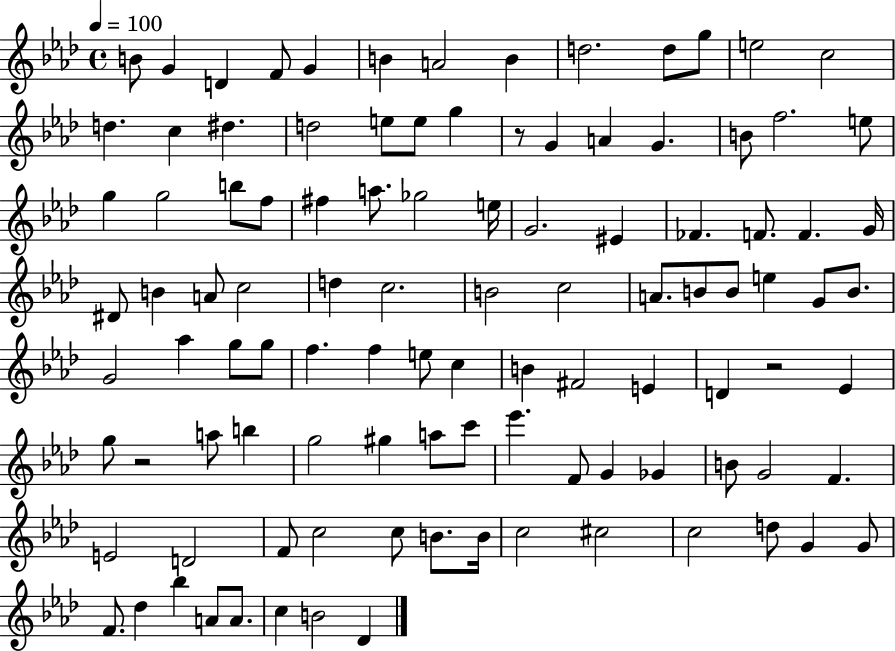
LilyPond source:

{
  \clef treble
  \time 4/4
  \defaultTimeSignature
  \key aes \major
  \tempo 4 = 100
  b'8 g'4 d'4 f'8 g'4 | b'4 a'2 b'4 | d''2. d''8 g''8 | e''2 c''2 | \break d''4. c''4 dis''4. | d''2 e''8 e''8 g''4 | r8 g'4 a'4 g'4. | b'8 f''2. e''8 | \break g''4 g''2 b''8 f''8 | fis''4 a''8. ges''2 e''16 | g'2. eis'4 | fes'4. f'8. f'4. g'16 | \break dis'8 b'4 a'8 c''2 | d''4 c''2. | b'2 c''2 | a'8. b'8 b'8 e''4 g'8 b'8. | \break g'2 aes''4 g''8 g''8 | f''4. f''4 e''8 c''4 | b'4 fis'2 e'4 | d'4 r2 ees'4 | \break g''8 r2 a''8 b''4 | g''2 gis''4 a''8 c'''8 | ees'''4. f'8 g'4 ges'4 | b'8 g'2 f'4. | \break e'2 d'2 | f'8 c''2 c''8 b'8. b'16 | c''2 cis''2 | c''2 d''8 g'4 g'8 | \break f'8. des''4 bes''4 a'8 a'8. | c''4 b'2 des'4 | \bar "|."
}